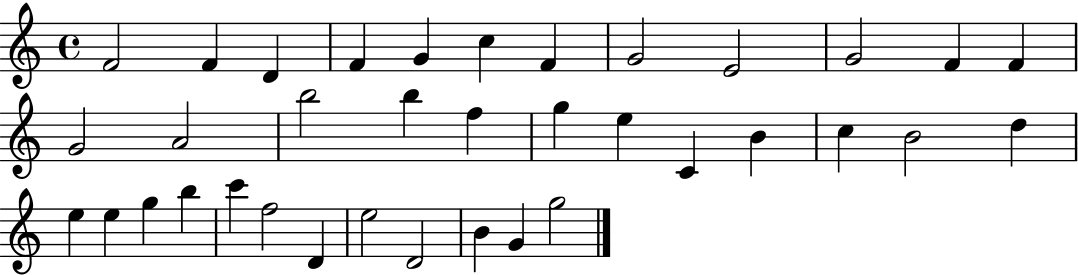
X:1
T:
M:C
L:1/8
K:C
F4 F2 D2 | F2 G2 c2 F2 | G4 E4 | G4 F2 F2 |
G4 A4 | b4 b2 f2 | g2 e2 C2 B2 | c2 B4 d2 |
e2 e2 g2 b2 | c'2 f4 D2 | e4 D4 | B2 G2 g4 |]